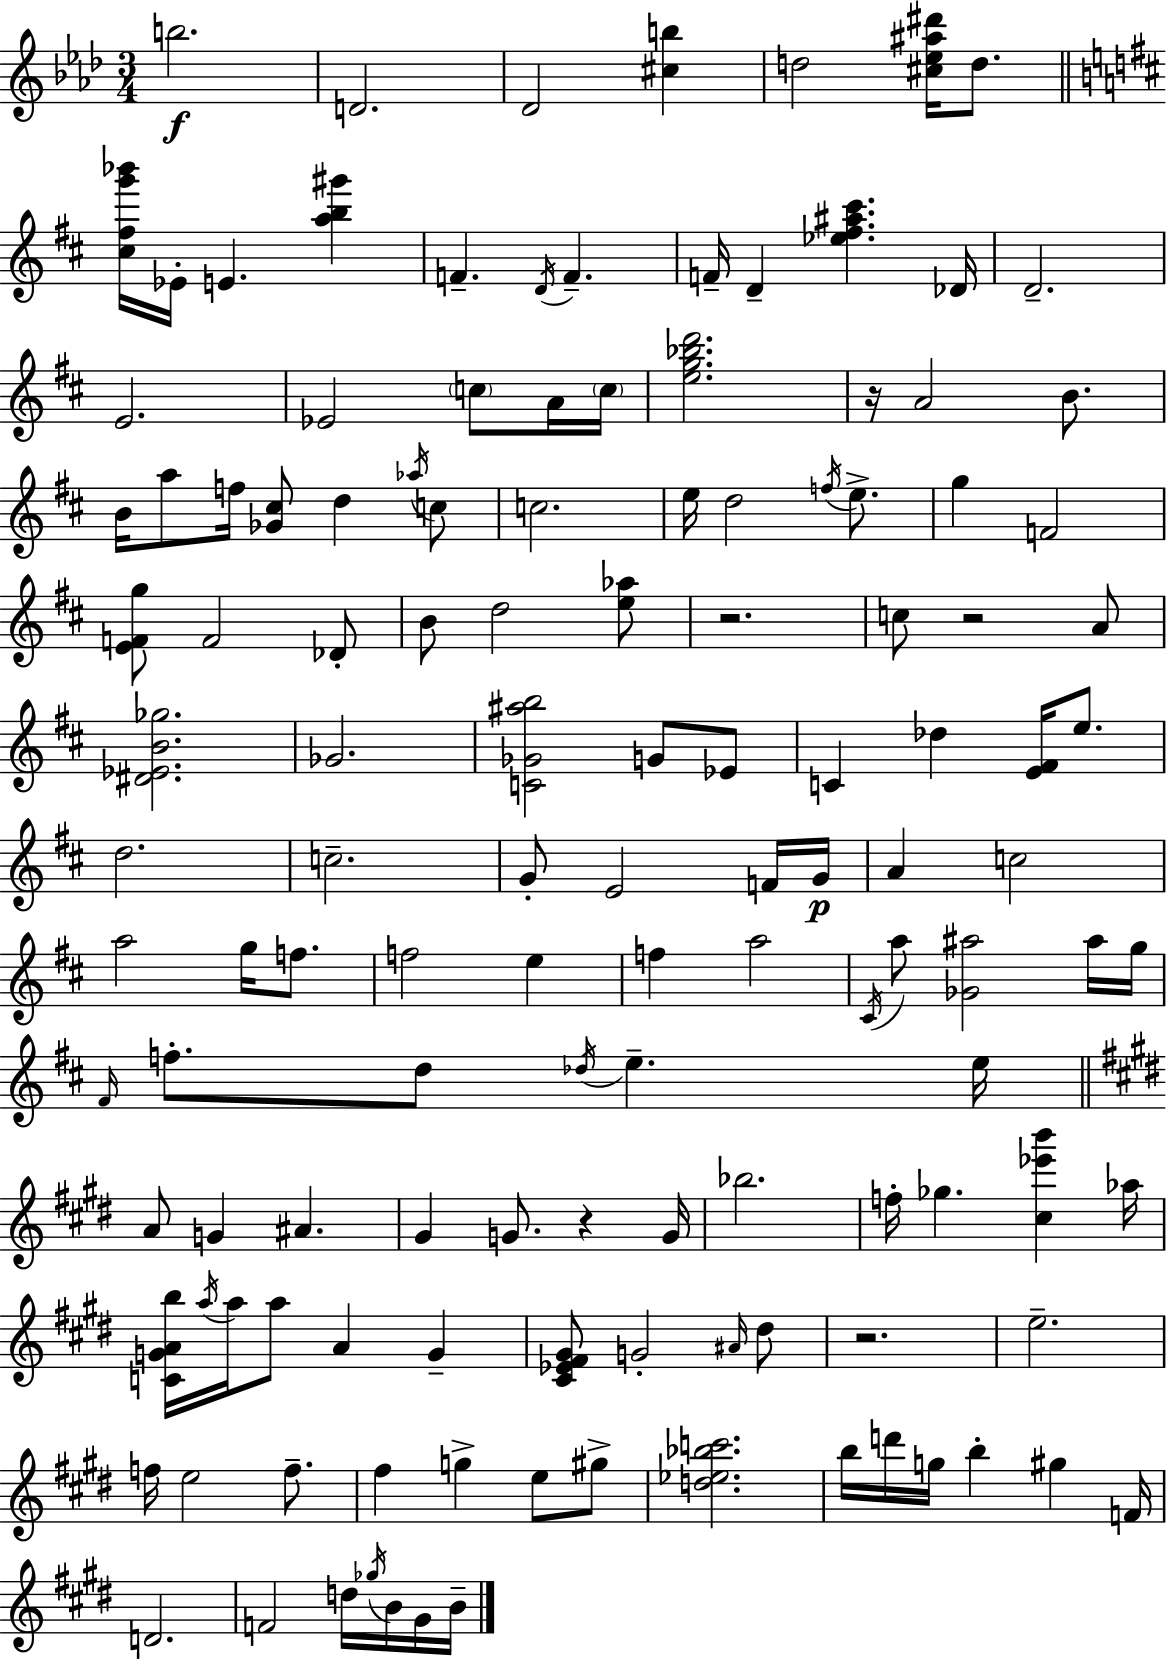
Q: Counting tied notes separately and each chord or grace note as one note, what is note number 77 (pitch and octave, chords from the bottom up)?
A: A#5